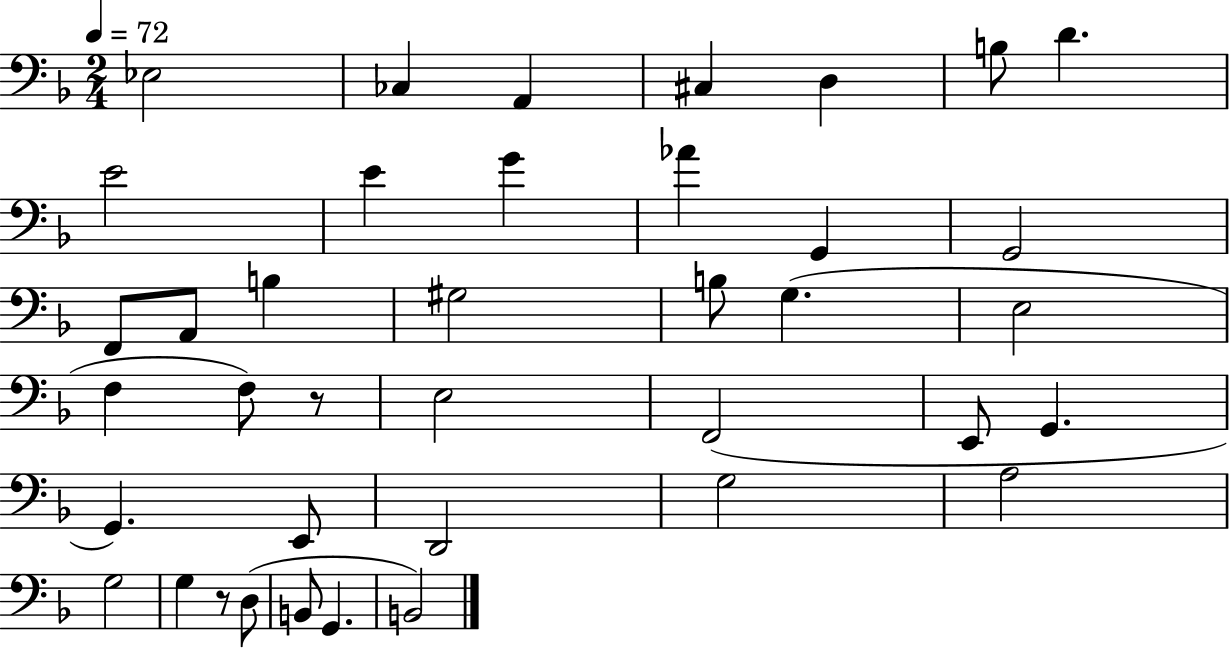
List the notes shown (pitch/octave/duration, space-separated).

Eb3/h Cb3/q A2/q C#3/q D3/q B3/e D4/q. E4/h E4/q G4/q Ab4/q G2/q G2/h F2/e A2/e B3/q G#3/h B3/e G3/q. E3/h F3/q F3/e R/e E3/h F2/h E2/e G2/q. G2/q. E2/e D2/h G3/h A3/h G3/h G3/q R/e D3/e B2/e G2/q. B2/h